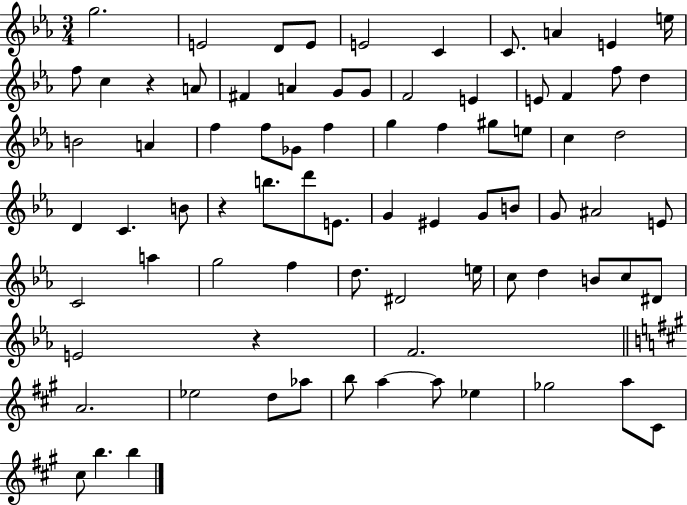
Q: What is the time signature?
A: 3/4